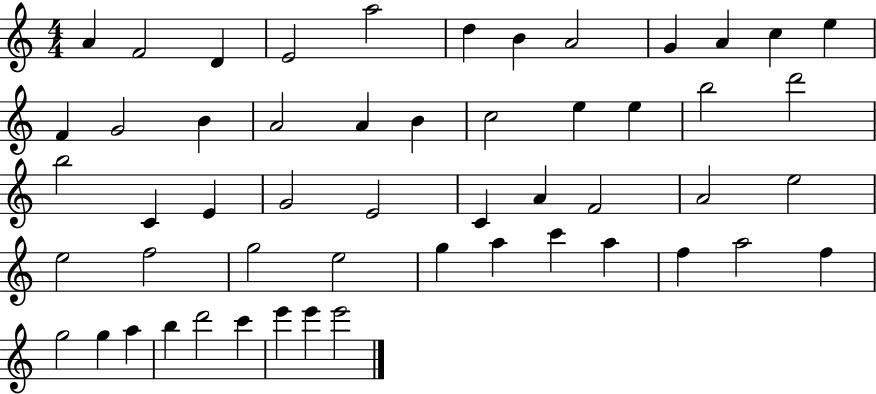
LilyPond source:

{
  \clef treble
  \numericTimeSignature
  \time 4/4
  \key c \major
  a'4 f'2 d'4 | e'2 a''2 | d''4 b'4 a'2 | g'4 a'4 c''4 e''4 | \break f'4 g'2 b'4 | a'2 a'4 b'4 | c''2 e''4 e''4 | b''2 d'''2 | \break b''2 c'4 e'4 | g'2 e'2 | c'4 a'4 f'2 | a'2 e''2 | \break e''2 f''2 | g''2 e''2 | g''4 a''4 c'''4 a''4 | f''4 a''2 f''4 | \break g''2 g''4 a''4 | b''4 d'''2 c'''4 | e'''4 e'''4 e'''2 | \bar "|."
}